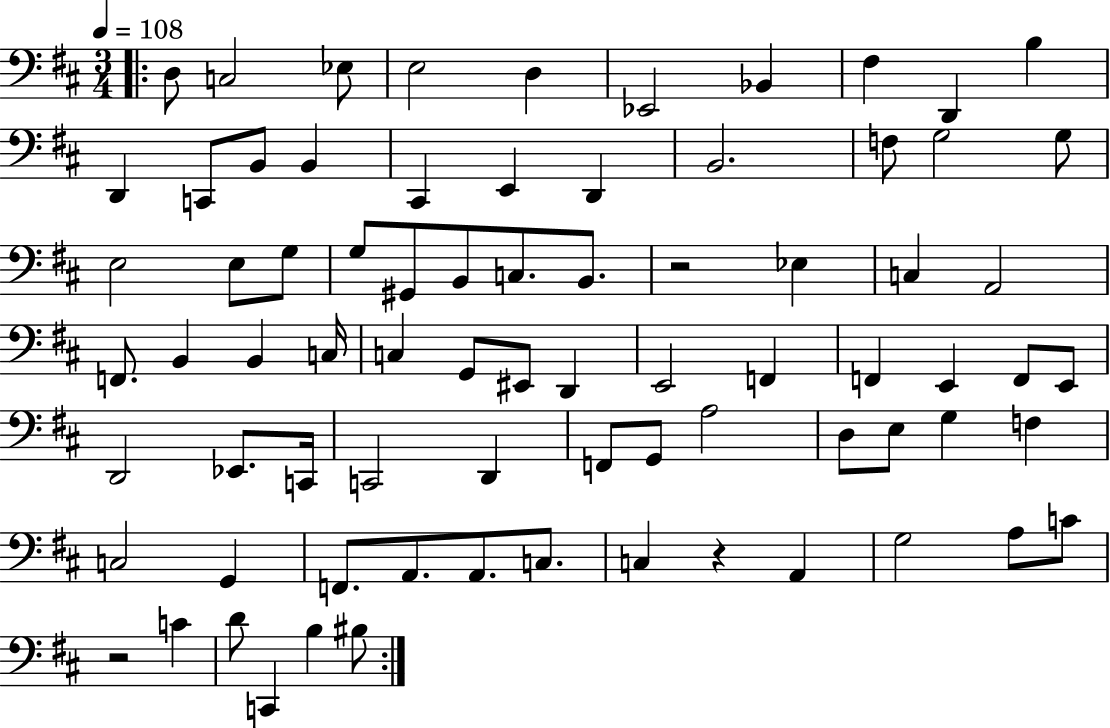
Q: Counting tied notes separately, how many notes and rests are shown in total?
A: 77